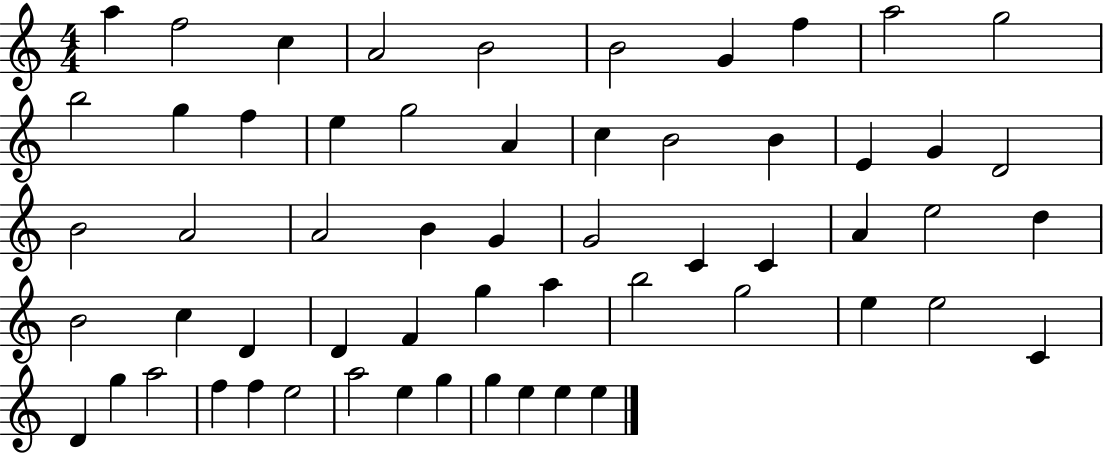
X:1
T:
M:4/4
L:1/8
K:C
a2 f4 c2 | A4 B4 | B4 G2 f2 | a4 g4 |
b4 g2 f2 | e2 g4 A2 | c2 B4 B2 | E2 G2 D4 |
B4 A4 | A4 B2 G2 | G4 C2 C2 | A2 e4 d2 |
B4 c2 D2 | D2 F2 g2 a2 | b4 g4 | e2 e4 C2 |
D2 g2 a4 | f2 f2 e4 | a4 e2 g2 | g2 e2 e2 e2 |]